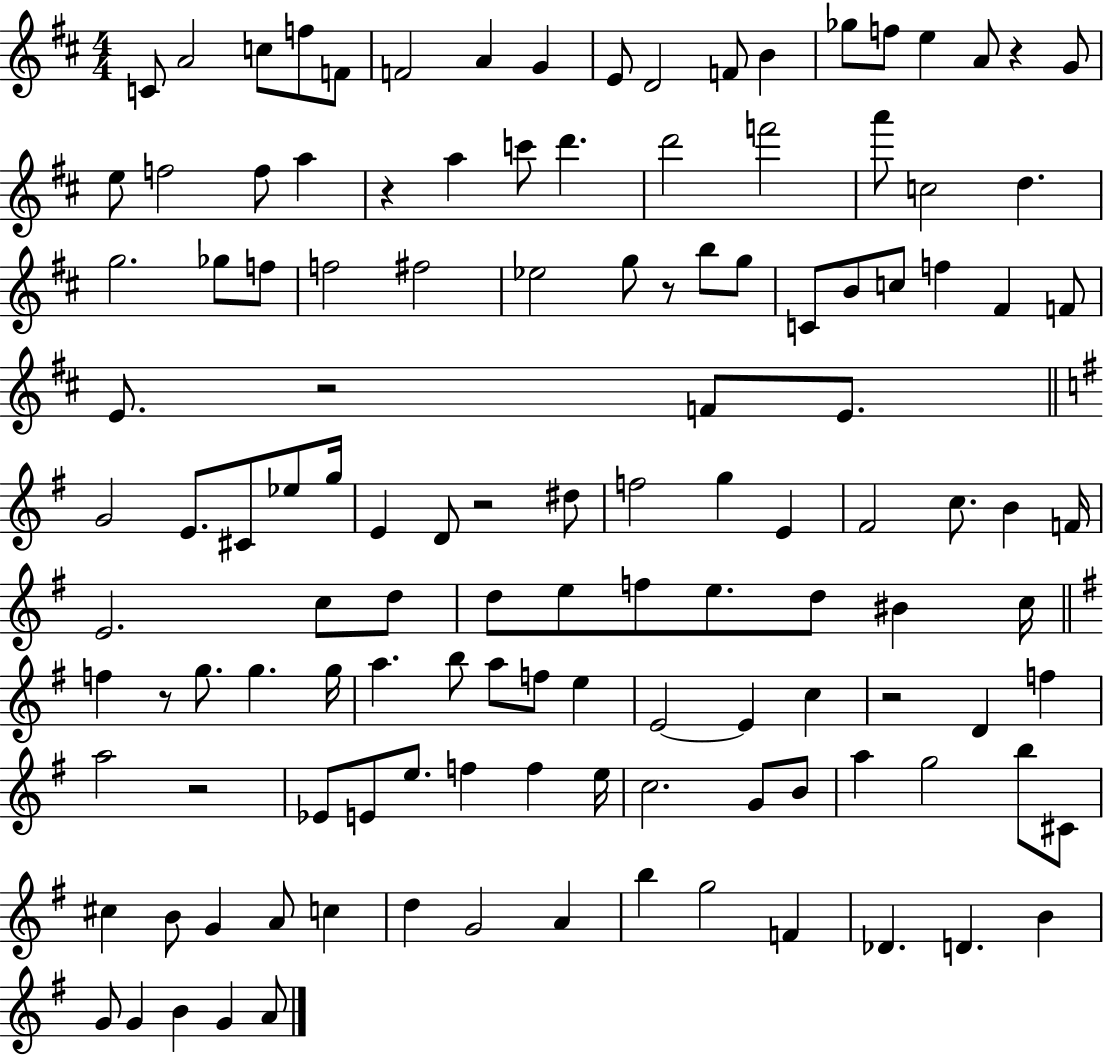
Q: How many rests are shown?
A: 8